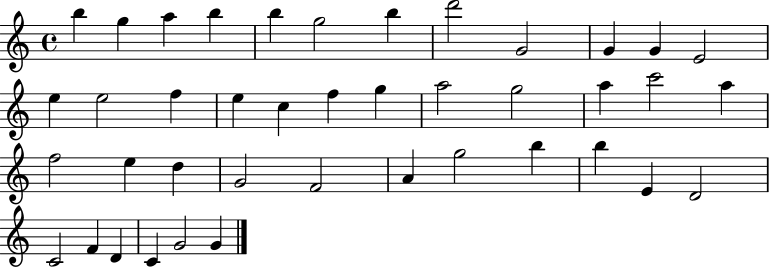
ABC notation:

X:1
T:
M:C
L:1/8
K:C
b2 g2 a2 b2 | b2 g4 b2 | d'4 G4 | G2 G2 E4 |
e2 e4 f2 | e2 c2 f2 g2 | a4 g4 | a2 c'4 a2 |
f4 e2 d2 | G4 F4 | A2 g4 b2 | b2 E2 D4 |
C4 F2 D2 | C2 G4 G2 |]